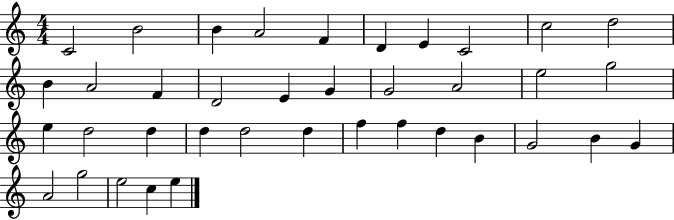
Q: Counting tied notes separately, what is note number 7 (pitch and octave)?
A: E4